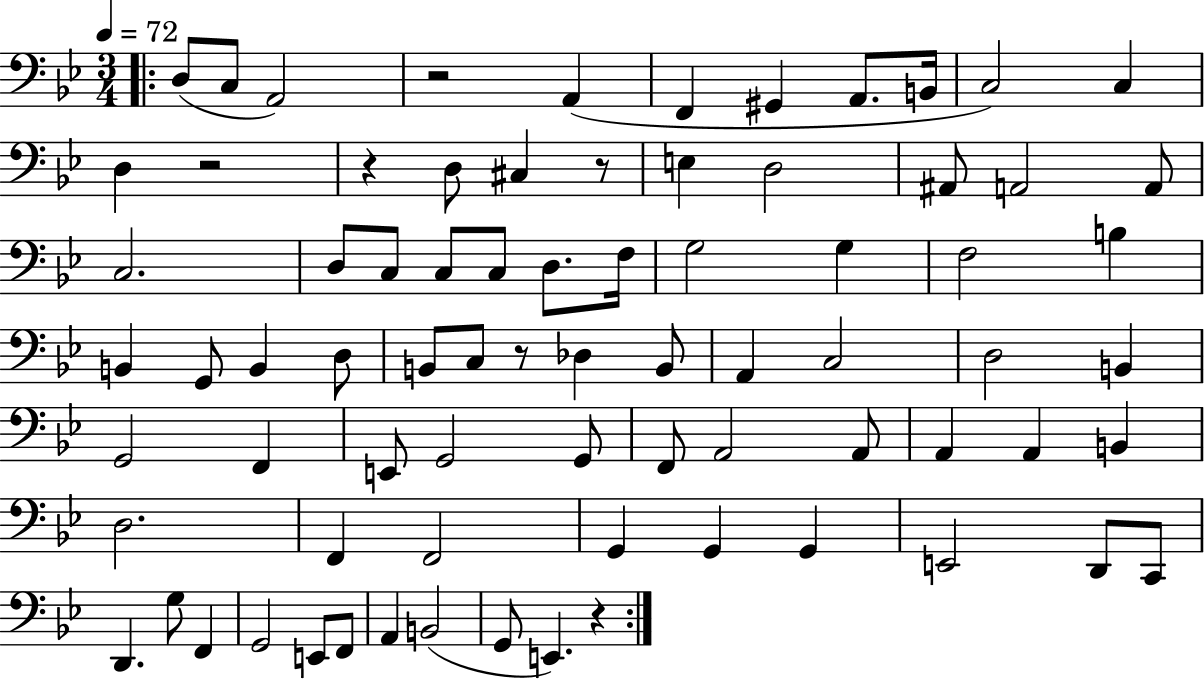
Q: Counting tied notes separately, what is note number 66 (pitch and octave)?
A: E2